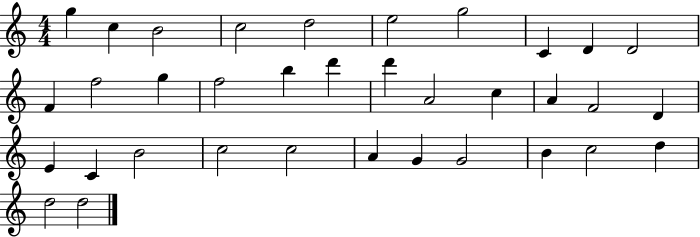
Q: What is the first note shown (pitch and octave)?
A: G5